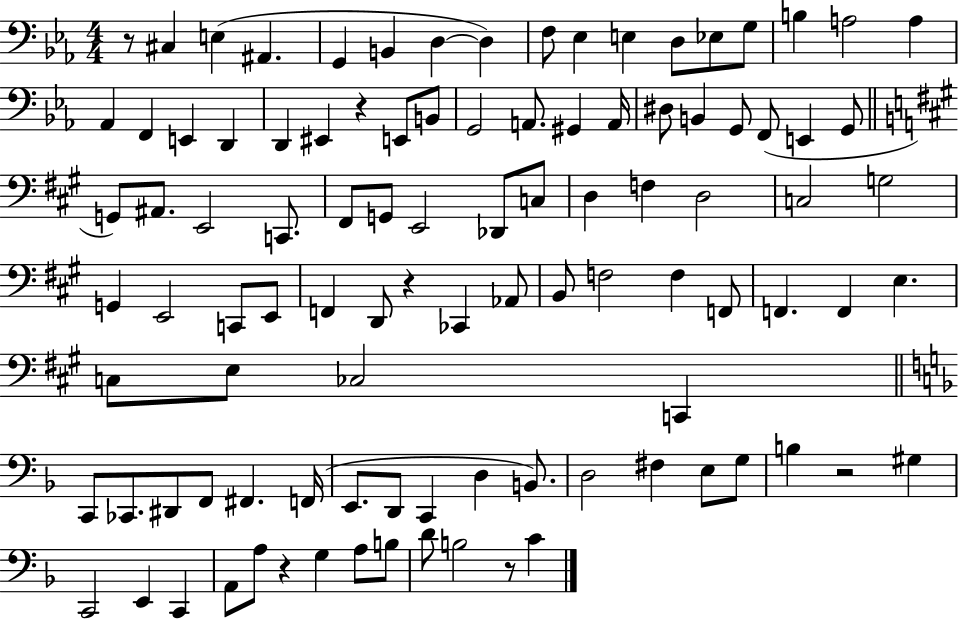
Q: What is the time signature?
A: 4/4